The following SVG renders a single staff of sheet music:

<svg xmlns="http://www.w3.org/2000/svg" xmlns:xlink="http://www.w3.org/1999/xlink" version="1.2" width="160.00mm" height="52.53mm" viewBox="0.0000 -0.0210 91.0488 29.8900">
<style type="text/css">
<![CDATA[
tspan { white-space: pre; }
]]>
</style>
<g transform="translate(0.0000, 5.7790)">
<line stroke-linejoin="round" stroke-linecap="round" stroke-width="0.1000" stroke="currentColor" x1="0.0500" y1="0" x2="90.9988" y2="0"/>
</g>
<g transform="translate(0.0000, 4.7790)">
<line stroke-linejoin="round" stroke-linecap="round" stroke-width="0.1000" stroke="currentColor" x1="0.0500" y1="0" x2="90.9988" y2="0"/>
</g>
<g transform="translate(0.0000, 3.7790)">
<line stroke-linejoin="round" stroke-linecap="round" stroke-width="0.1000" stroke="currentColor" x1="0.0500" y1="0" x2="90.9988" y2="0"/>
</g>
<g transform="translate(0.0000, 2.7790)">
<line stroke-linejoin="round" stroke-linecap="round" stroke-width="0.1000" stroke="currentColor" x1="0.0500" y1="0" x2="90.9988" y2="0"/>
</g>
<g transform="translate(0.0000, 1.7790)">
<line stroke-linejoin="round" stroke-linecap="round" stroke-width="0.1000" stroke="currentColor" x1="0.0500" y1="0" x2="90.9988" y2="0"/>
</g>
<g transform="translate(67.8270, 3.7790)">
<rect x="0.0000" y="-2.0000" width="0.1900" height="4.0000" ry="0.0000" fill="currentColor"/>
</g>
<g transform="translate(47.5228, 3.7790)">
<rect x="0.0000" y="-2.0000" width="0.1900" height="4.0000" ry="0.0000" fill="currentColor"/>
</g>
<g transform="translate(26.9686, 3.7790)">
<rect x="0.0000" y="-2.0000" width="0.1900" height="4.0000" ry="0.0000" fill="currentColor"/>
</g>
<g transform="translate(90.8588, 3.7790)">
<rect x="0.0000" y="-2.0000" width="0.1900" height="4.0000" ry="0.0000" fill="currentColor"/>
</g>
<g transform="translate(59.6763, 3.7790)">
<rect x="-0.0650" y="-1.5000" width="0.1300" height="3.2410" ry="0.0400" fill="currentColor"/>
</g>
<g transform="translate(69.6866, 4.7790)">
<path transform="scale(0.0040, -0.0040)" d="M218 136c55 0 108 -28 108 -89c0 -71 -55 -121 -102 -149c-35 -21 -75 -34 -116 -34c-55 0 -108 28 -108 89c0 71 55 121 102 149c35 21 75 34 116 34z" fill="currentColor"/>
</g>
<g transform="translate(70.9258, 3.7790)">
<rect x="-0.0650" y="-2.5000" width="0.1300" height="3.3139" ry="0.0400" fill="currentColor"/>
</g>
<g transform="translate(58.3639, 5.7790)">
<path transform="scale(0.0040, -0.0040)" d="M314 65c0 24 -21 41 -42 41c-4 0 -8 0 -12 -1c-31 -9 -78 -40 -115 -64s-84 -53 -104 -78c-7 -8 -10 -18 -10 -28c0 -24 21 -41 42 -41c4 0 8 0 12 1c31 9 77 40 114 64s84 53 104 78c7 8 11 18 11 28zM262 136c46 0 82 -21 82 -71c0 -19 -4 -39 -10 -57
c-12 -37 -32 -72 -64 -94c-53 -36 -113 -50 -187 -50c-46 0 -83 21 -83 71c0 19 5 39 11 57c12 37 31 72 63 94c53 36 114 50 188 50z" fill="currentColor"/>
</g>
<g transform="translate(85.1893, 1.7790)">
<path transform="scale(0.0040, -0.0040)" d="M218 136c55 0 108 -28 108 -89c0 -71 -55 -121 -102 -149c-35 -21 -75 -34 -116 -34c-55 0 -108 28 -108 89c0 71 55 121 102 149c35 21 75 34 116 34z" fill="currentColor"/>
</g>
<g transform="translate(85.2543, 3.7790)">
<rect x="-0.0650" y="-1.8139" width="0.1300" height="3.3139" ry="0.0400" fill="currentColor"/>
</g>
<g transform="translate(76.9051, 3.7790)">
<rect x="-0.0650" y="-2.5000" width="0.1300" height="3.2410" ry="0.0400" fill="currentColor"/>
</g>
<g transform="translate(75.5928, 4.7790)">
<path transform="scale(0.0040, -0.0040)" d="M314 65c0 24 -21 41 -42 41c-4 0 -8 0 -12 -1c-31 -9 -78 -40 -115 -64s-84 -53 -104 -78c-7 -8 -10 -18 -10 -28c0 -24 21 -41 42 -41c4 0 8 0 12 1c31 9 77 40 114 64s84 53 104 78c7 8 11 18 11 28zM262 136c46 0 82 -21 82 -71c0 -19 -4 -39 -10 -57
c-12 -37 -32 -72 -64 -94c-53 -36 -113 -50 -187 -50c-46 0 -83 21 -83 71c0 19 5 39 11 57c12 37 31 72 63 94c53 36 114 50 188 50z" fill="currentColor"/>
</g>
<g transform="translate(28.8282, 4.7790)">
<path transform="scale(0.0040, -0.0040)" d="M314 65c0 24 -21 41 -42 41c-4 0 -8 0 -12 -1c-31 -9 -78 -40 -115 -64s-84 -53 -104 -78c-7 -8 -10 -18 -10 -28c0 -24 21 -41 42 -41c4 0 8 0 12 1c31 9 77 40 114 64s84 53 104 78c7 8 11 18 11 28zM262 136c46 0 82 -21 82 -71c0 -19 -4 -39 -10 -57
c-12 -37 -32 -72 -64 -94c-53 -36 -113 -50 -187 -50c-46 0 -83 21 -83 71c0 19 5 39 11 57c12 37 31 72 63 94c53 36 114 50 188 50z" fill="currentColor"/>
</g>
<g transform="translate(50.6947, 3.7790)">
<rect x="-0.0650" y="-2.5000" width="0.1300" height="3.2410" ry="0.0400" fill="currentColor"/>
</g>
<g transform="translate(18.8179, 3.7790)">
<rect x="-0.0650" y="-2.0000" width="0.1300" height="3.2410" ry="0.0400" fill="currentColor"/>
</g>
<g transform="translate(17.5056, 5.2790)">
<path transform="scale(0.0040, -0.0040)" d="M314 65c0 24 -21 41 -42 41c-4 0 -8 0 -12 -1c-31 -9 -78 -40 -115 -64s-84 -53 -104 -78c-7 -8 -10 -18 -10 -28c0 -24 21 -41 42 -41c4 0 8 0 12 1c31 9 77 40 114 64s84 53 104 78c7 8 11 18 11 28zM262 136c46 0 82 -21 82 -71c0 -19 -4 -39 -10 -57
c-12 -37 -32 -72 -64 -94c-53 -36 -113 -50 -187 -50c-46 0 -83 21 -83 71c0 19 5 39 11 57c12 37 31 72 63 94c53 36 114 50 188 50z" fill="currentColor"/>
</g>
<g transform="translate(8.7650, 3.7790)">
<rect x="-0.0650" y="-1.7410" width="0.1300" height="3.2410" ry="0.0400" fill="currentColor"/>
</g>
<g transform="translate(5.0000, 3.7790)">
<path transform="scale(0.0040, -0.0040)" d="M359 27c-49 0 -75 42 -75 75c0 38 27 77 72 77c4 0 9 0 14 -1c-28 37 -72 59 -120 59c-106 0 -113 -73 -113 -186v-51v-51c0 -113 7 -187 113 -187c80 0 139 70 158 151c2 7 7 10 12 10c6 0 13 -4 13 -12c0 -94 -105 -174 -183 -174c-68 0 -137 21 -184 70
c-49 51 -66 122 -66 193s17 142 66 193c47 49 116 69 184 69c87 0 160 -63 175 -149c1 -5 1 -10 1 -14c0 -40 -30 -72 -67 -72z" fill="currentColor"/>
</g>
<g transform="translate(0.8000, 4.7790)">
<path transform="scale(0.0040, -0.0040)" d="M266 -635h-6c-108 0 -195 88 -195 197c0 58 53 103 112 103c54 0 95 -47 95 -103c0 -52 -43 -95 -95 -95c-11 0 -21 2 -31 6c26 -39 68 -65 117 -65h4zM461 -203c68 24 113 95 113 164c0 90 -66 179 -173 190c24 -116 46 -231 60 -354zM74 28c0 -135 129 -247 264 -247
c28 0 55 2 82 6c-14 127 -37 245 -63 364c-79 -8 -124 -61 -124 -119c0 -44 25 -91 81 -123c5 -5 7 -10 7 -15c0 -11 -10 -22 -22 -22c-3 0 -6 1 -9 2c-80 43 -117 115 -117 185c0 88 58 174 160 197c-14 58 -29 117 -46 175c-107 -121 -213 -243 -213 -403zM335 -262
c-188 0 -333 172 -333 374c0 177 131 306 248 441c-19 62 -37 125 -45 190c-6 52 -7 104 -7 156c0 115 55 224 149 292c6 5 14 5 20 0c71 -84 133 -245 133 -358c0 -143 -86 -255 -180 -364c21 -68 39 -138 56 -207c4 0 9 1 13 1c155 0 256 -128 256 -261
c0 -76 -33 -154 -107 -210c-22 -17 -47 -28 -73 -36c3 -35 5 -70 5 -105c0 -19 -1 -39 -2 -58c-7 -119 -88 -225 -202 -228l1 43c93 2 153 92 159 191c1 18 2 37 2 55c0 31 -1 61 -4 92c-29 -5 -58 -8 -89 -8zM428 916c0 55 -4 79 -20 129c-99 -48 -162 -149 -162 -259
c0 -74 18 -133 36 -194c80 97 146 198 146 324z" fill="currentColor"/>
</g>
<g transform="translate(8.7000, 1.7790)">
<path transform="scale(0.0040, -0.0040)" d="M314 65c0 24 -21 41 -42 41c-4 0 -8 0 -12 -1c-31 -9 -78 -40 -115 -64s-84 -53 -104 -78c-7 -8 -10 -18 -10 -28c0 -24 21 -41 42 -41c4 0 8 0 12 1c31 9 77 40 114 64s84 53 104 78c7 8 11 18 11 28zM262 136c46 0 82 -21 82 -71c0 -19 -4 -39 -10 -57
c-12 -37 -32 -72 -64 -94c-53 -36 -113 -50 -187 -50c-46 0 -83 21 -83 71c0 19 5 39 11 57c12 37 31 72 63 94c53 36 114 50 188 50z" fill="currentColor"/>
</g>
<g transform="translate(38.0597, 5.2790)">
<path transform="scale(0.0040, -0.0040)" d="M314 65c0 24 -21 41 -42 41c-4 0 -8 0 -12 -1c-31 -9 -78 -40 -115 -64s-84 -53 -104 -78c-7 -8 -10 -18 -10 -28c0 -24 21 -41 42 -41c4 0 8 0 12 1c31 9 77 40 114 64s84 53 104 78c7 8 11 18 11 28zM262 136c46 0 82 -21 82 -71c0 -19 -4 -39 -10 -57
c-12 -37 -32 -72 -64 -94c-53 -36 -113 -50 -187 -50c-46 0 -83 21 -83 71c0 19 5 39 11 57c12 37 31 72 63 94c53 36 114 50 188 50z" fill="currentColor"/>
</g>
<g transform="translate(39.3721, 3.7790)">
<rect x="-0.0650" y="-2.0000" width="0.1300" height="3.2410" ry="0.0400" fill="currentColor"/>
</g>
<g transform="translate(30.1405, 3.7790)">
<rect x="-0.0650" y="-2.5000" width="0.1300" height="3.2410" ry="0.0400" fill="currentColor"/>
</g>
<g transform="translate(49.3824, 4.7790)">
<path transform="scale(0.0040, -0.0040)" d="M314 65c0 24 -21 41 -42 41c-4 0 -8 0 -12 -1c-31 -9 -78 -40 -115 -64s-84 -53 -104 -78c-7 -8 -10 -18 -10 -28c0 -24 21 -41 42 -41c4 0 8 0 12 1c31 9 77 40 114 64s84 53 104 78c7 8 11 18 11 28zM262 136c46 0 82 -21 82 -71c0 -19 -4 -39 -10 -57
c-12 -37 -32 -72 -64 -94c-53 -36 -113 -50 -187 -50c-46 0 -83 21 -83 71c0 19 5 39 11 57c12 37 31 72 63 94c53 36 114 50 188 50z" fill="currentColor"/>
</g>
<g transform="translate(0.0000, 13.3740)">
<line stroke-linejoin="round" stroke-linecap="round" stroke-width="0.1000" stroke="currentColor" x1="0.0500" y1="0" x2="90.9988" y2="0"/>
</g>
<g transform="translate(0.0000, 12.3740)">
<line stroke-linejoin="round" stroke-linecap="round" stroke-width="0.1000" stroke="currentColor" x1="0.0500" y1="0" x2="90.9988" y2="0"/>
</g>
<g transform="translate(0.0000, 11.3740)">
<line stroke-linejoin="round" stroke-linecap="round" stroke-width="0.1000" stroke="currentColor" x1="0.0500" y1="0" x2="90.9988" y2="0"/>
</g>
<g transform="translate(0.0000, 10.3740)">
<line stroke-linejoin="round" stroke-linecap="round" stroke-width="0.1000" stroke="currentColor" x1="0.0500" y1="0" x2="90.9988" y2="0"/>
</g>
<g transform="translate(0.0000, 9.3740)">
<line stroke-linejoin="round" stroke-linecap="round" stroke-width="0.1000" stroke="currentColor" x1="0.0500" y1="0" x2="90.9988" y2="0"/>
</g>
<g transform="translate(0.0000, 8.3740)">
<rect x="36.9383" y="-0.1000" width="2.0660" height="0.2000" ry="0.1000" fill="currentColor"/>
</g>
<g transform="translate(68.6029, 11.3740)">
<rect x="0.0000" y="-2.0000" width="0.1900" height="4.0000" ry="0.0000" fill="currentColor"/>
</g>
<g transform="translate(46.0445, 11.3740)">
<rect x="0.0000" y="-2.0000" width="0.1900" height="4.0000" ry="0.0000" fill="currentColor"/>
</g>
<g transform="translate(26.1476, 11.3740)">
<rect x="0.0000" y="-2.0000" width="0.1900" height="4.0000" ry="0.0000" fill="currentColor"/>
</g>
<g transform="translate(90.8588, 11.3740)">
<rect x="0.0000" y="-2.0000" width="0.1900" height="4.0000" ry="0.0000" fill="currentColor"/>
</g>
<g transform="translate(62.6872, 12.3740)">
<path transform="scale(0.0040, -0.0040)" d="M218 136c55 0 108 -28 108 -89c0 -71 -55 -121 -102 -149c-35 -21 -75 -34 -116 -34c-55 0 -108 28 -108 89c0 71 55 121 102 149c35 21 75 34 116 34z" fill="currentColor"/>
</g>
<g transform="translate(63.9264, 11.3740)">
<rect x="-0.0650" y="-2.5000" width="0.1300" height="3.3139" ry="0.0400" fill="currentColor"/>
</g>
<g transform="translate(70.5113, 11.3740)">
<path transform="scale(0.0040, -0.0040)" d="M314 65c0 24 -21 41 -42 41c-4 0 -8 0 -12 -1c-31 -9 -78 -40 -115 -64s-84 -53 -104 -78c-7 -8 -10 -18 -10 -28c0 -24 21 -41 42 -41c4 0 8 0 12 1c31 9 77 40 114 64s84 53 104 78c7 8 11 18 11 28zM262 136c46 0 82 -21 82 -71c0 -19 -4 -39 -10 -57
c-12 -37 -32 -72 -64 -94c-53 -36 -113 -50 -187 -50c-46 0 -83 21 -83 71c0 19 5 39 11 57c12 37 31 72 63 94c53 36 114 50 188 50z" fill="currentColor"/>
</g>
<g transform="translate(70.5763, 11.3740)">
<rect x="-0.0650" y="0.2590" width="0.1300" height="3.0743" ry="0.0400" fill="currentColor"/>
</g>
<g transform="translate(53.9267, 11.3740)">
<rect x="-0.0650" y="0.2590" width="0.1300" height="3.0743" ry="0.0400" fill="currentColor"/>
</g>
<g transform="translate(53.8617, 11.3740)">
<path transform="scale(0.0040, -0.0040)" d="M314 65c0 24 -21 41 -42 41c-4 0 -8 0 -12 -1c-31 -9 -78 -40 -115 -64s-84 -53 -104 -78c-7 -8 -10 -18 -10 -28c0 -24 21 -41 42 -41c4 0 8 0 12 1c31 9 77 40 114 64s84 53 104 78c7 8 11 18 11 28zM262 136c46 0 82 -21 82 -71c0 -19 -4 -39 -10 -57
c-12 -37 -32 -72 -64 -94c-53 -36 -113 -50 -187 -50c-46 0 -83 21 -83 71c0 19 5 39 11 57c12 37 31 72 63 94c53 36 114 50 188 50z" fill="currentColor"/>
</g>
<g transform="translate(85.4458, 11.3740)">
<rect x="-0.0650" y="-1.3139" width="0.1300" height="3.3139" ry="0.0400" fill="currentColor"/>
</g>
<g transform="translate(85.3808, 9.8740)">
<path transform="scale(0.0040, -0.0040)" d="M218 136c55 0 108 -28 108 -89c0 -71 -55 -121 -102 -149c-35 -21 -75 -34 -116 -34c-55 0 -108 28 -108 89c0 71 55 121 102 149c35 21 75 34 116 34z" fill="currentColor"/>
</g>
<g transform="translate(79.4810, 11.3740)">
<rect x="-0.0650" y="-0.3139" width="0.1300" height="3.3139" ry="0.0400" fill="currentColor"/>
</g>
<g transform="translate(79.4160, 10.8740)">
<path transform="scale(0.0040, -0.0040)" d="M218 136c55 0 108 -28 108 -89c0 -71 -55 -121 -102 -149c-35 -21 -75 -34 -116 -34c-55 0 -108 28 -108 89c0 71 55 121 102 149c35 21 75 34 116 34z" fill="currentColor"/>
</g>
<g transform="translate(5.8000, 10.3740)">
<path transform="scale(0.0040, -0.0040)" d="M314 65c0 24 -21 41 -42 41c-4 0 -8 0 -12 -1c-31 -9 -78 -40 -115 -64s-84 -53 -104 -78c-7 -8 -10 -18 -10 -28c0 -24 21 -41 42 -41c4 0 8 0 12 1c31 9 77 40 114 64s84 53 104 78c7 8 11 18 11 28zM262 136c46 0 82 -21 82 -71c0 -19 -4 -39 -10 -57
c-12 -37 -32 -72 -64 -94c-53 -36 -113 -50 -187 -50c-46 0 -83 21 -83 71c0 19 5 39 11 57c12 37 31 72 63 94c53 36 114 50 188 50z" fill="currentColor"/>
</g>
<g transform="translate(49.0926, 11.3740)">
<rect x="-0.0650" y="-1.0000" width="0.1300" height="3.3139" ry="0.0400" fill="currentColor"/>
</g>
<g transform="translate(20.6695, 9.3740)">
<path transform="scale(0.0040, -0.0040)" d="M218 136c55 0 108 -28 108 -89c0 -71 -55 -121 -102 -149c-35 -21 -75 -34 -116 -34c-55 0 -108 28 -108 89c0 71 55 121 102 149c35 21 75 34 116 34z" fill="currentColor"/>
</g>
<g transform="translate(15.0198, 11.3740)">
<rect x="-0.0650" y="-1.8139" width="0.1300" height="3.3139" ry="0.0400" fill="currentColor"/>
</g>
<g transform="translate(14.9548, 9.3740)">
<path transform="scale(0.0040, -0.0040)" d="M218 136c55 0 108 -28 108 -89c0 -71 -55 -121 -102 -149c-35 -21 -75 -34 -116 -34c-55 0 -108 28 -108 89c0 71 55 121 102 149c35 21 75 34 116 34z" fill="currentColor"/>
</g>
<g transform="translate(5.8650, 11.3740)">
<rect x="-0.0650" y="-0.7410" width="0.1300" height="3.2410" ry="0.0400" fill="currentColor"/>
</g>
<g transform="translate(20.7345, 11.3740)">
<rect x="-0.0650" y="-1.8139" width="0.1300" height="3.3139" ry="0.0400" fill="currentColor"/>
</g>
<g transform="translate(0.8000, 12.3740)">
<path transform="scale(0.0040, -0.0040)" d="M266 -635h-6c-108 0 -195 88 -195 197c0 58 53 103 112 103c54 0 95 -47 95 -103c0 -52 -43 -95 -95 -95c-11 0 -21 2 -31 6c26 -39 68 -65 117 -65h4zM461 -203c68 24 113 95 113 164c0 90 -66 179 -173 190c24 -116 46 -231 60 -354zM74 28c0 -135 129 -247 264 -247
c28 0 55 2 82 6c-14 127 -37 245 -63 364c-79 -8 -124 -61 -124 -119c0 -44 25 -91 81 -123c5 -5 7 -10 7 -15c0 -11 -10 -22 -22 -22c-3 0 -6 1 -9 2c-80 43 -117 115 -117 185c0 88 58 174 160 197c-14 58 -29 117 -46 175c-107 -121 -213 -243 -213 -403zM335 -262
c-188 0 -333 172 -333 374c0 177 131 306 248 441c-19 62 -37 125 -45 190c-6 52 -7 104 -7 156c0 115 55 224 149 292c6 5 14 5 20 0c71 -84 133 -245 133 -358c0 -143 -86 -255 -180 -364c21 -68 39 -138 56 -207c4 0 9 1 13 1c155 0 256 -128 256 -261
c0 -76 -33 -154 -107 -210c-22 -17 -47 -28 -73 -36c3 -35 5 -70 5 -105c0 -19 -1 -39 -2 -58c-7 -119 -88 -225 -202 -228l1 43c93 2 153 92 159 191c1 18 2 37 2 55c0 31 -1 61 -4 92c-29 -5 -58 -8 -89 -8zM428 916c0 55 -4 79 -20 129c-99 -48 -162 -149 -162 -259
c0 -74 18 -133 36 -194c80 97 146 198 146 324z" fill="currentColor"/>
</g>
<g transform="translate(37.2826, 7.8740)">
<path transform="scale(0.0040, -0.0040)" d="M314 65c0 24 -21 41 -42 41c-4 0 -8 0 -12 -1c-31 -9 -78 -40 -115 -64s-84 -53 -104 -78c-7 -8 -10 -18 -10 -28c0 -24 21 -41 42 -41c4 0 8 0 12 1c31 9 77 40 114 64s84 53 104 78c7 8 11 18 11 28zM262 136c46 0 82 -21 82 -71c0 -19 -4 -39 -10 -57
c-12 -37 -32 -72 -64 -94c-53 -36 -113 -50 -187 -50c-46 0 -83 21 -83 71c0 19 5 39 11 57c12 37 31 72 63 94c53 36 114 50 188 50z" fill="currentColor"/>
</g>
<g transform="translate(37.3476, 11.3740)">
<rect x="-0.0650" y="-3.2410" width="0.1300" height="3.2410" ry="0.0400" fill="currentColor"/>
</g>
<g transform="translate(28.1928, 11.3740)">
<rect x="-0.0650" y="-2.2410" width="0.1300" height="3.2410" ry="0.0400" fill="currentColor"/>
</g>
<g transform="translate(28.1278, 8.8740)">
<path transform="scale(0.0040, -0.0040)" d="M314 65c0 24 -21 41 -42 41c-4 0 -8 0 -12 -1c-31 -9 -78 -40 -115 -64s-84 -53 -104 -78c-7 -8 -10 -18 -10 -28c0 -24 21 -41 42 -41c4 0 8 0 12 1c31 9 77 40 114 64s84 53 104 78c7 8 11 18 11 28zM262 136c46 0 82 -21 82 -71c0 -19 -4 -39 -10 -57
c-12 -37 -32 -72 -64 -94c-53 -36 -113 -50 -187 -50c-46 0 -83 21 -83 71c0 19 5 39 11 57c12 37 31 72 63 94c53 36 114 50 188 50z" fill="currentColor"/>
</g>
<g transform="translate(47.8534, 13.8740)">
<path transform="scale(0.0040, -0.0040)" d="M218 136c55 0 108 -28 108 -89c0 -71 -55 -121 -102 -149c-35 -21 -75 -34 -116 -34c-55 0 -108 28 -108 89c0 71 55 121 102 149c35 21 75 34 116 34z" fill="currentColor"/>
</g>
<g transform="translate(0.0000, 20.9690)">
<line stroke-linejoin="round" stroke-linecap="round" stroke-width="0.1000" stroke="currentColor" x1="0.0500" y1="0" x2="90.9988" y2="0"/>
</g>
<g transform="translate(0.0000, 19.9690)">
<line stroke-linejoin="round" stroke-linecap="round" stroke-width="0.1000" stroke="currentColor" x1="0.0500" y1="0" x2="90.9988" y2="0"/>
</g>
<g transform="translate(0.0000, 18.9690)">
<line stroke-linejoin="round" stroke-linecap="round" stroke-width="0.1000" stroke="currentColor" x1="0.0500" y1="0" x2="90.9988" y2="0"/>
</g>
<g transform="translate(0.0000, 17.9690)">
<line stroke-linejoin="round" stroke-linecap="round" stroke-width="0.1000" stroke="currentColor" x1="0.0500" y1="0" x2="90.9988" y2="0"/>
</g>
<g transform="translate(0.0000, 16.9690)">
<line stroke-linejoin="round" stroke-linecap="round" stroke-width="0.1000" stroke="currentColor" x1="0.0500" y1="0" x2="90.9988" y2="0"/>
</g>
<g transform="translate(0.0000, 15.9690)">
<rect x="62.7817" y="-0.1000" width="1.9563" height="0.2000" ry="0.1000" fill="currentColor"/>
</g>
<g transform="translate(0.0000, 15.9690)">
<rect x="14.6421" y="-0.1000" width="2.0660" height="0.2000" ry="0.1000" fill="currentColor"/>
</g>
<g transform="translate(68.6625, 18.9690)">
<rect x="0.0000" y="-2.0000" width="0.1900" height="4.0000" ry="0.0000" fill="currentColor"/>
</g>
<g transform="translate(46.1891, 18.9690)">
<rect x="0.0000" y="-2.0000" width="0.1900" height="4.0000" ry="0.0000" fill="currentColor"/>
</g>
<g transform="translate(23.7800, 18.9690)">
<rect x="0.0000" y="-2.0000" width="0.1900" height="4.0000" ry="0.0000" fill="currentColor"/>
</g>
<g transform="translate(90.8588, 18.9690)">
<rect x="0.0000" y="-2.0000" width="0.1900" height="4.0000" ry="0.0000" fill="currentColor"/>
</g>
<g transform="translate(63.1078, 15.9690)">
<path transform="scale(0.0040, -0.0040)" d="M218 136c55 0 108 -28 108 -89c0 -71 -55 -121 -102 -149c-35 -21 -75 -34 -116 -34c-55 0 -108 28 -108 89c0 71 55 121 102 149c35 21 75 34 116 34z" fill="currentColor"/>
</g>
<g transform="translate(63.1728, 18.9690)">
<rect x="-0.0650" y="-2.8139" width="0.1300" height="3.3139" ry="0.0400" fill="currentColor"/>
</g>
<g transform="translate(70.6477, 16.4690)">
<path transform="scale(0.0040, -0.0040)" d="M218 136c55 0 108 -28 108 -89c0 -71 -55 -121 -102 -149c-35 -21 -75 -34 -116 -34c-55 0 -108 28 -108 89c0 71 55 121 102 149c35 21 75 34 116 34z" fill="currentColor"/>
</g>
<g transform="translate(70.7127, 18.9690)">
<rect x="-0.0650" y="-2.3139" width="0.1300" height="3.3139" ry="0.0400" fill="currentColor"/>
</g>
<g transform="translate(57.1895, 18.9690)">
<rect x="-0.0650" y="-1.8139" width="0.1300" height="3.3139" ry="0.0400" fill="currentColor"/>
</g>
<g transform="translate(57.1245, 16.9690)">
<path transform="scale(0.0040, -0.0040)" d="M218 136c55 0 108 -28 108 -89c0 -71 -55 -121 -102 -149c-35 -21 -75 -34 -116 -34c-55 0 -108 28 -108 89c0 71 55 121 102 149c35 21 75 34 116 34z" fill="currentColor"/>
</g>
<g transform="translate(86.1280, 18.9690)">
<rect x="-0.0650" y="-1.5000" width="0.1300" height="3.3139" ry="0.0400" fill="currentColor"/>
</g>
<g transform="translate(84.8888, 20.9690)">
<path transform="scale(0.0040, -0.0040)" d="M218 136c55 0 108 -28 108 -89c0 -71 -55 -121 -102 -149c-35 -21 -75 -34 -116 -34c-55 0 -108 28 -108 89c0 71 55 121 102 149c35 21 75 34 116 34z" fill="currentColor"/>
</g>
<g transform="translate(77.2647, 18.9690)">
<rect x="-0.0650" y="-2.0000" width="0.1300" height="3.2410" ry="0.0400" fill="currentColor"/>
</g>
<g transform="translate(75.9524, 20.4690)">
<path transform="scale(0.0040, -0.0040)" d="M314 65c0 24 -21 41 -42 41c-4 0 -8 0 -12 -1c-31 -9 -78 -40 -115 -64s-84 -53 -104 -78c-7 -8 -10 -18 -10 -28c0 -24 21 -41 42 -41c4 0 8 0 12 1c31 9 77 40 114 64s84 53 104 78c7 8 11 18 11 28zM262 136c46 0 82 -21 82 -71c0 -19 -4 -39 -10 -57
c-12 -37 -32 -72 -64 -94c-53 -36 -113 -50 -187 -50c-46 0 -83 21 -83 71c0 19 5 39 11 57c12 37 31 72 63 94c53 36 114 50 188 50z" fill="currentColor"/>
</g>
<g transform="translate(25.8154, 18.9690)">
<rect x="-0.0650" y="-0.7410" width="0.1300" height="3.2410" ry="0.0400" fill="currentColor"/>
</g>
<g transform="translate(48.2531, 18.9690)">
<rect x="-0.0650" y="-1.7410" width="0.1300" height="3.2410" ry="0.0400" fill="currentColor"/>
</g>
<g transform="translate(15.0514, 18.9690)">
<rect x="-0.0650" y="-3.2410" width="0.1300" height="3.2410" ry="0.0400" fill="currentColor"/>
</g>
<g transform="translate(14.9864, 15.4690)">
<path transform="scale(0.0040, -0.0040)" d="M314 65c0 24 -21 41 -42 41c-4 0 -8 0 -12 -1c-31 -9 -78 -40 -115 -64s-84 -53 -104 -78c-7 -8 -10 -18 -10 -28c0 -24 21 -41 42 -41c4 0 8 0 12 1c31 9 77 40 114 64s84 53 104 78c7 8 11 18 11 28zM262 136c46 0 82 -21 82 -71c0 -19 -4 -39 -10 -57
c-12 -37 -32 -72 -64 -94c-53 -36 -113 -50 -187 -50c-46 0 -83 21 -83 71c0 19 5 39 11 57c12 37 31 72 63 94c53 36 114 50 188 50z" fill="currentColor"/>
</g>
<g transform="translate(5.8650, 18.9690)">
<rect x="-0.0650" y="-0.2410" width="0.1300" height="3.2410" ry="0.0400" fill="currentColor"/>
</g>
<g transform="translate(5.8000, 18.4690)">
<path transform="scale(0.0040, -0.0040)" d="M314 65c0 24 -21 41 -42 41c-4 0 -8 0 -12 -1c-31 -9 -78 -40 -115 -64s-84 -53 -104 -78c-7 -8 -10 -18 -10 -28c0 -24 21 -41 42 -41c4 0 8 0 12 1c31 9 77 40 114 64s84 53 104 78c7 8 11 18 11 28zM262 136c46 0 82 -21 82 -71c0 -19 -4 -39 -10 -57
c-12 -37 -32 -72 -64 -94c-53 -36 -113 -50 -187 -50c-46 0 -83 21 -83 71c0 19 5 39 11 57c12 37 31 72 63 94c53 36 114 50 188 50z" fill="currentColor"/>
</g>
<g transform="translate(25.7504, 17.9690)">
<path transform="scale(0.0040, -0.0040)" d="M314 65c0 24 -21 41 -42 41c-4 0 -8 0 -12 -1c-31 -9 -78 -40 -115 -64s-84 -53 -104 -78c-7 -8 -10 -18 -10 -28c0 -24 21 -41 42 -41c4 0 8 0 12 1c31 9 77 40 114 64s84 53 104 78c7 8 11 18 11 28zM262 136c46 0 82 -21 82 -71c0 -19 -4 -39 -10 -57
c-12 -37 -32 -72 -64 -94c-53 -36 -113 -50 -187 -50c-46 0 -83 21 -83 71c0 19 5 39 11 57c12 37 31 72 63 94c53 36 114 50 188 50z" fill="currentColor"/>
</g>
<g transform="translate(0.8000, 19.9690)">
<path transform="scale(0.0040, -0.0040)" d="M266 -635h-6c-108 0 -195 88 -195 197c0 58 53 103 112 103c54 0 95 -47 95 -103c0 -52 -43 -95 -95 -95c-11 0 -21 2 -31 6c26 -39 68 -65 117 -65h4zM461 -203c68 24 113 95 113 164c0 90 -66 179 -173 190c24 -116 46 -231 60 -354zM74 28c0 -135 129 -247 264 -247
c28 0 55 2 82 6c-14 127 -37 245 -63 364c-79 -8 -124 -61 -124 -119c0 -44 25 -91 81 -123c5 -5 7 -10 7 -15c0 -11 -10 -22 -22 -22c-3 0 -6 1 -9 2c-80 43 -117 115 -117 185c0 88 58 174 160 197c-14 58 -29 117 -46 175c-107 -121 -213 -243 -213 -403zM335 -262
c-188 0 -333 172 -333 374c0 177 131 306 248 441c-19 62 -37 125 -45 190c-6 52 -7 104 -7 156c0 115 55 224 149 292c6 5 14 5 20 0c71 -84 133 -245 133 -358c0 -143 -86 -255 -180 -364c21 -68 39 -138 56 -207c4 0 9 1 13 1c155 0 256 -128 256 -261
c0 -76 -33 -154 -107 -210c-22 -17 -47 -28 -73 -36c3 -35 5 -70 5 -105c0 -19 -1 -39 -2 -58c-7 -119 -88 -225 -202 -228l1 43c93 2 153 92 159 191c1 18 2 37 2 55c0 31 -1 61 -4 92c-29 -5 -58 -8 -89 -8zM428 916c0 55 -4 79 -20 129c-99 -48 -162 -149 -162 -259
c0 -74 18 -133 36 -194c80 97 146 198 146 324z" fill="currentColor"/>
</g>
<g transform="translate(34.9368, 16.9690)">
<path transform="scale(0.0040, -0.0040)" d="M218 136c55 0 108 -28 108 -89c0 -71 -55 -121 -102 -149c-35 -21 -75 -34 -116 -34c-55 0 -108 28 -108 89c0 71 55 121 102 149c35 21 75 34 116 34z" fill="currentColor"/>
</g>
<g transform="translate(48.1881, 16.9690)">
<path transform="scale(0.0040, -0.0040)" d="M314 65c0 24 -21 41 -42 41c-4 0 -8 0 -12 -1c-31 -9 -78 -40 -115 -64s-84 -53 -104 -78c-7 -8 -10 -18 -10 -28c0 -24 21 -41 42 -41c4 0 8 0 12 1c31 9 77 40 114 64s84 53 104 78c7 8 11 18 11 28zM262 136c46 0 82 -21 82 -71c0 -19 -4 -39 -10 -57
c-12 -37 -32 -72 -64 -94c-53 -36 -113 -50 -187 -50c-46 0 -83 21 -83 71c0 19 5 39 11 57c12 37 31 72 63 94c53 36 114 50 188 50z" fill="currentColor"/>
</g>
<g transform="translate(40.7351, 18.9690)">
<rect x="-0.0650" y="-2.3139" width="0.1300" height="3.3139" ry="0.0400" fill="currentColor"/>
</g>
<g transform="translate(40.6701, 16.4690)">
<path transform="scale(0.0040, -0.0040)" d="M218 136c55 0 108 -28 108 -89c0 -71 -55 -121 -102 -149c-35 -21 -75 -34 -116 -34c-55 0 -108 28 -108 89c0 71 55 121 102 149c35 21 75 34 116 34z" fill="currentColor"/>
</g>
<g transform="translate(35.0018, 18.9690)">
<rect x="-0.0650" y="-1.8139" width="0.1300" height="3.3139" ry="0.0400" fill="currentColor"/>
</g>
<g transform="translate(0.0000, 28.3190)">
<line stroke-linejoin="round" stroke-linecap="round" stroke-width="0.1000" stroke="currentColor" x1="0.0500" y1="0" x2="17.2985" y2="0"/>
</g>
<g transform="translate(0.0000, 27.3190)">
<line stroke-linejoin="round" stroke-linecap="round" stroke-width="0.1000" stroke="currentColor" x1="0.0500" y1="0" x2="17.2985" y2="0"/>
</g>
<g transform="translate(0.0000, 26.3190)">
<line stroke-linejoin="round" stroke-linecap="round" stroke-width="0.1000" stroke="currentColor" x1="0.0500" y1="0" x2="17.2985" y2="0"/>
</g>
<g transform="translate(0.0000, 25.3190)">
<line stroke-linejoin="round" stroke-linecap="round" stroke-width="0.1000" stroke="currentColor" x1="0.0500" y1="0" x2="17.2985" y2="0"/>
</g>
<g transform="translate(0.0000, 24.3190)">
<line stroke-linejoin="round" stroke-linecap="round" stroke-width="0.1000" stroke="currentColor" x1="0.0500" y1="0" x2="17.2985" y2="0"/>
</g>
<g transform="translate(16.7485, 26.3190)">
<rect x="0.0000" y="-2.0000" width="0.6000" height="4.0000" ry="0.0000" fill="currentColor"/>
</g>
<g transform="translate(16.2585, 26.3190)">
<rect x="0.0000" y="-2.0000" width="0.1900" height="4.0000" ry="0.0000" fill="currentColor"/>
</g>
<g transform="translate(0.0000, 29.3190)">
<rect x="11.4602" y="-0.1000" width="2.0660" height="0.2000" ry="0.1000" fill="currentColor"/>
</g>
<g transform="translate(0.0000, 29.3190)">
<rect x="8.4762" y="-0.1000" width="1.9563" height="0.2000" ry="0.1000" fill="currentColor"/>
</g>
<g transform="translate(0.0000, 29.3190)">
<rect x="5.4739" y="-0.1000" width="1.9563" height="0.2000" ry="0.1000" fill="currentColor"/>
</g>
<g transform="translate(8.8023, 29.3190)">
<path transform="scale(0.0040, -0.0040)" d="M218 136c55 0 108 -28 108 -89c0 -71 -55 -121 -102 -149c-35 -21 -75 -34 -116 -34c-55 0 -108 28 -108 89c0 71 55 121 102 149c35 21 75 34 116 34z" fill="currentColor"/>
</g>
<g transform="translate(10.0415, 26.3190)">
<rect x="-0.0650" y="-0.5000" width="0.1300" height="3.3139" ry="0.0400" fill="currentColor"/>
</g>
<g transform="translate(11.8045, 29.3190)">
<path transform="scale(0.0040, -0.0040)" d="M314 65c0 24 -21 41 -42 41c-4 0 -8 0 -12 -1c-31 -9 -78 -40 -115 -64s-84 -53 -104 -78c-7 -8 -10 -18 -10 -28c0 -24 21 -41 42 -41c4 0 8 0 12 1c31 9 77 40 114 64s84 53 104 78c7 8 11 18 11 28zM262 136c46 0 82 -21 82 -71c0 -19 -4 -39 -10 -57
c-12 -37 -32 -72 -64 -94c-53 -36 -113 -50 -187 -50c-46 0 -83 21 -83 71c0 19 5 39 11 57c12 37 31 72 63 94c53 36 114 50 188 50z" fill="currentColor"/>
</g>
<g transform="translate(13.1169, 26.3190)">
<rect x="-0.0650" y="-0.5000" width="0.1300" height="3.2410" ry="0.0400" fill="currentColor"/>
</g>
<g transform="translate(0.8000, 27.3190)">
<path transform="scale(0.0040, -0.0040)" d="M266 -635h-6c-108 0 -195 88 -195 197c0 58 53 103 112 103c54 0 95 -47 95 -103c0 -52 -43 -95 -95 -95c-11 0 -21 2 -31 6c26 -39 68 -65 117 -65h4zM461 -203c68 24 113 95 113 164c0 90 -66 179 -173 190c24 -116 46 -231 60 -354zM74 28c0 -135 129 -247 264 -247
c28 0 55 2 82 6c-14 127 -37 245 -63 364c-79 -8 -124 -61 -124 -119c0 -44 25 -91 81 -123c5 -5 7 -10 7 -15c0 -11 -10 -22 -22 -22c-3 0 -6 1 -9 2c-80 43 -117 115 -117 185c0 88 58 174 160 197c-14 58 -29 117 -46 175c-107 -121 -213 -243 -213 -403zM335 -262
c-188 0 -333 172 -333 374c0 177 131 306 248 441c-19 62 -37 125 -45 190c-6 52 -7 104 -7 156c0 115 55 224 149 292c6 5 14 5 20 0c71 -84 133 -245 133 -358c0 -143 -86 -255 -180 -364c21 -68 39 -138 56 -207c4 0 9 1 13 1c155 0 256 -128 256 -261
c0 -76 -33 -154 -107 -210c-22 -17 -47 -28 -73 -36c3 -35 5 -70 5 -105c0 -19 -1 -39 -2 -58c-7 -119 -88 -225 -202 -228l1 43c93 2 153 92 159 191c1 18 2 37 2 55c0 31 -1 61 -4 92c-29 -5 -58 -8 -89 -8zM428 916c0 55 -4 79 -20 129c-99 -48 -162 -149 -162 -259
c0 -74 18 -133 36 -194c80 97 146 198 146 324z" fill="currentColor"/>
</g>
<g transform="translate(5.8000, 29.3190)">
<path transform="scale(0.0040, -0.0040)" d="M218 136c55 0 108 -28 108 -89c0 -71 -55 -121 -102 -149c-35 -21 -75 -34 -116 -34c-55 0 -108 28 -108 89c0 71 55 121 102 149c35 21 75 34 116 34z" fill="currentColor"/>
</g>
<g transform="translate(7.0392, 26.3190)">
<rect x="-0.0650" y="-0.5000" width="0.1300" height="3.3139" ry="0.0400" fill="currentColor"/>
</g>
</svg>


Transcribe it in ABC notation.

X:1
T:
M:C
L:1/8
K:C
f4 F4 | G4 F4 | G4 E4 | G2 G4 f2 |
d4 f2 f2 | g4 b4 | D2 B4 G2 | B4 c2 e2 |
c4 b4 | d4 f2 g2 | f4 f2 a2 | g2 F4 E2 |
C2 C2 C4 |]